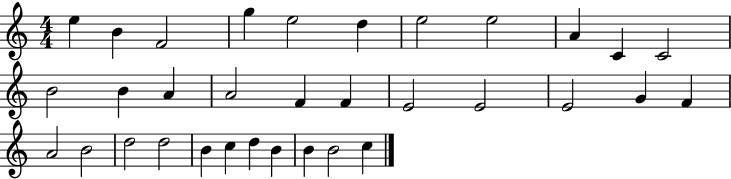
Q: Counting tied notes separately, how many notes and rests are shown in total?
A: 33